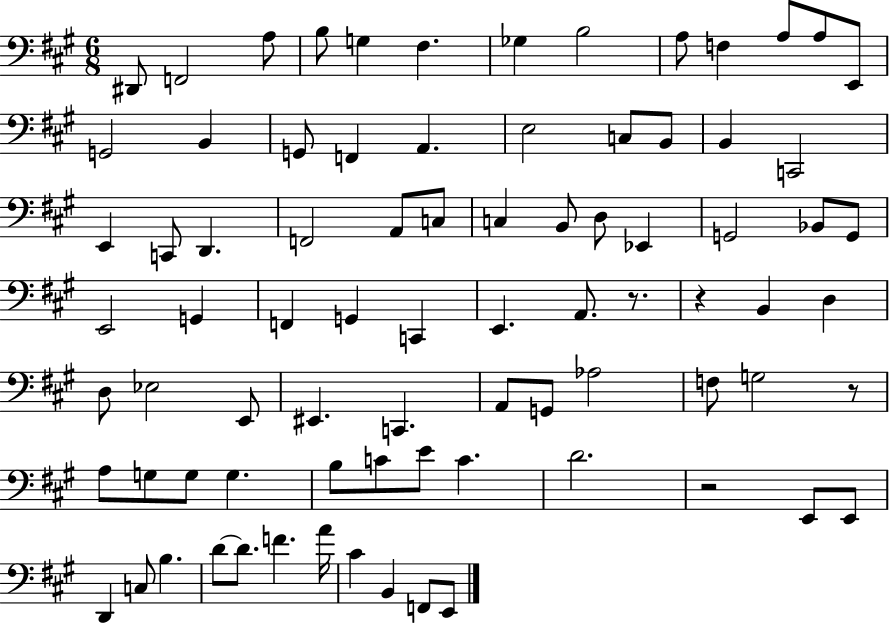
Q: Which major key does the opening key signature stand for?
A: A major